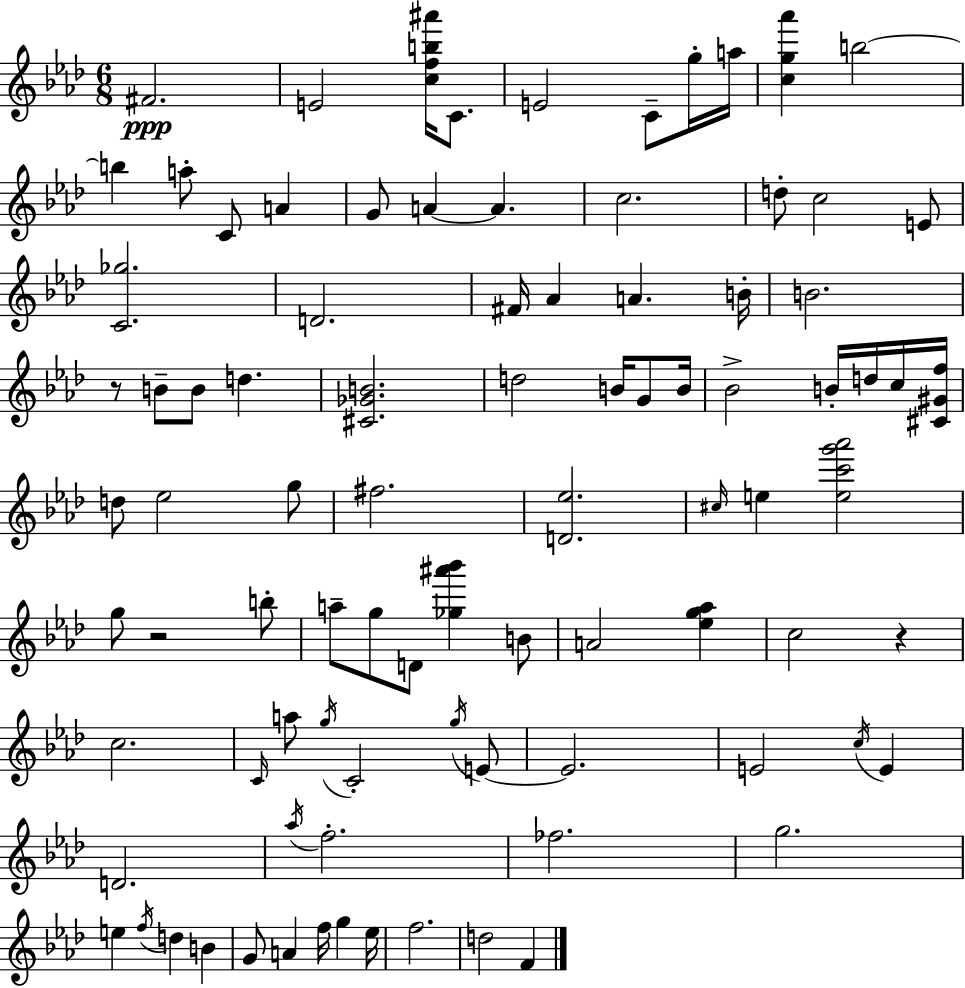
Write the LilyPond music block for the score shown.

{
  \clef treble
  \numericTimeSignature
  \time 6/8
  \key aes \major
  fis'2.\ppp | e'2 <c'' f'' b'' ais'''>16 c'8. | e'2 c'8-- g''16-. a''16 | <c'' g'' aes'''>4 b''2~ | \break b''4 a''8-. c'8 a'4 | g'8 a'4~ a'4. | c''2. | d''8-. c''2 e'8 | \break <c' ges''>2. | d'2. | fis'16 aes'4 a'4. b'16-. | b'2. | \break r8 b'8-- b'8 d''4. | <cis' ges' b'>2. | d''2 b'16 g'8 b'16 | bes'2-> b'16-. d''16 c''16 <cis' gis' f''>16 | \break d''8 ees''2 g''8 | fis''2. | <d' ees''>2. | \grace { cis''16 } e''4 <e'' c''' g''' aes'''>2 | \break g''8 r2 b''8-. | a''8-- g''8 d'8 <ges'' ais''' bes'''>4 b'8 | a'2 <ees'' g'' aes''>4 | c''2 r4 | \break c''2. | \grace { c'16 } a''8 \acciaccatura { g''16 } c'2-. \acciaccatura { g''16 } e'8~ | e'2. | e'2 \acciaccatura { c''16 } e'4 | \break d'2. | \acciaccatura { aes''16 } f''2.-. | fes''2. | g''2. | \break e''4 \acciaccatura { f''16 } d''4 b'4 | g'8 a'4 f''16 g''4 ees''16 | f''2. | d''2 f'4 | \break \bar "|."
}